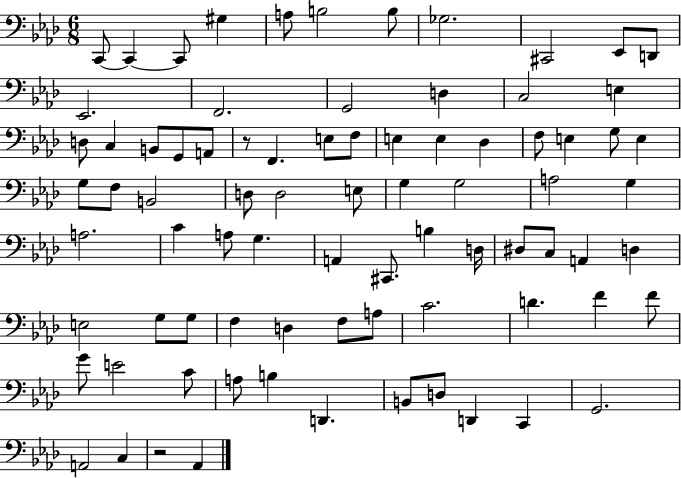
C2/e C2/q C2/e G#3/q A3/e B3/h B3/e Gb3/h. C#2/h Eb2/e D2/e Eb2/h. F2/h. G2/h D3/q C3/h E3/q D3/e C3/q B2/e G2/e A2/e R/e F2/q. E3/e F3/e E3/q E3/q Db3/q F3/e E3/q G3/e E3/q G3/e F3/e B2/h D3/e D3/h E3/e G3/q G3/h A3/h G3/q A3/h. C4/q A3/e G3/q. A2/q C#2/e. B3/q D3/s D#3/e C3/e A2/q D3/q E3/h G3/e G3/e F3/q D3/q F3/e A3/e C4/h. D4/q. F4/q F4/e G4/e E4/h C4/e A3/e B3/q D2/q. B2/e D3/e D2/q C2/q G2/h. A2/h C3/q R/h Ab2/q